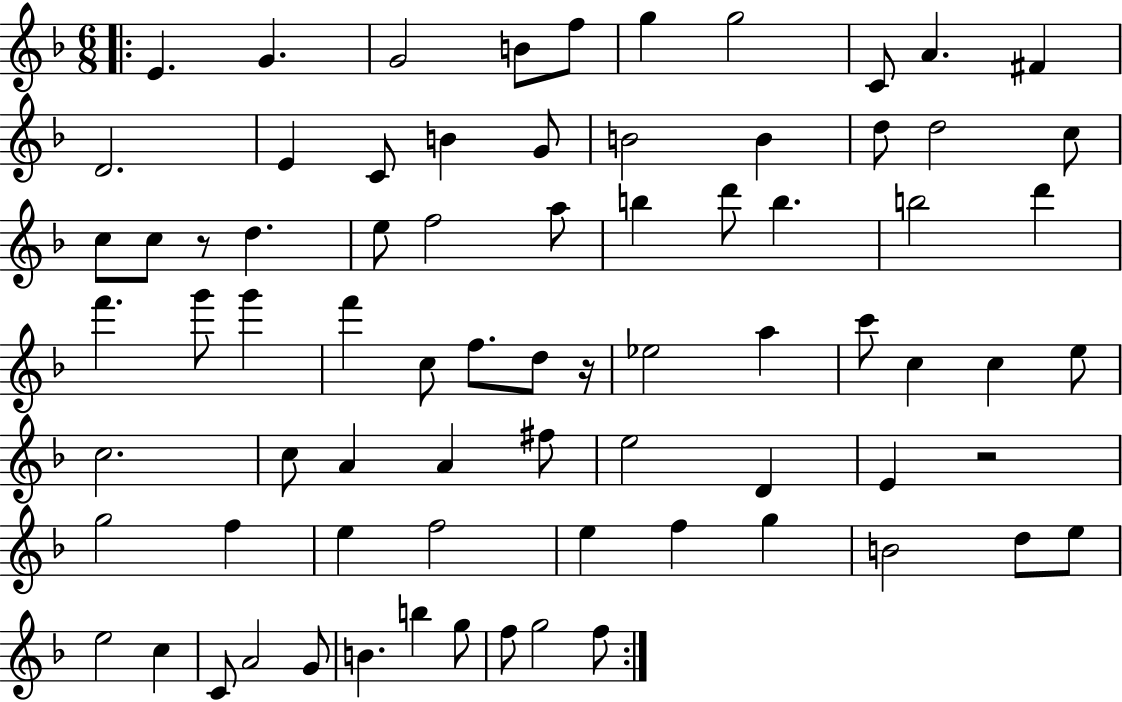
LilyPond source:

{
  \clef treble
  \numericTimeSignature
  \time 6/8
  \key f \major
  \repeat volta 2 { \bar ".|:" e'4. g'4. | g'2 b'8 f''8 | g''4 g''2 | c'8 a'4. fis'4 | \break d'2. | e'4 c'8 b'4 g'8 | b'2 b'4 | d''8 d''2 c''8 | \break c''8 c''8 r8 d''4. | e''8 f''2 a''8 | b''4 d'''8 b''4. | b''2 d'''4 | \break f'''4. g'''8 g'''4 | f'''4 c''8 f''8. d''8 r16 | ees''2 a''4 | c'''8 c''4 c''4 e''8 | \break c''2. | c''8 a'4 a'4 fis''8 | e''2 d'4 | e'4 r2 | \break g''2 f''4 | e''4 f''2 | e''4 f''4 g''4 | b'2 d''8 e''8 | \break e''2 c''4 | c'8 a'2 g'8 | b'4. b''4 g''8 | f''8 g''2 f''8 | \break }
}